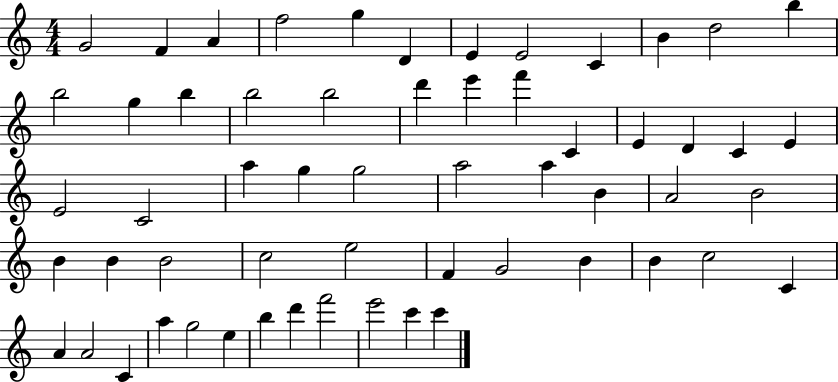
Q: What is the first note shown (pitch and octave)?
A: G4